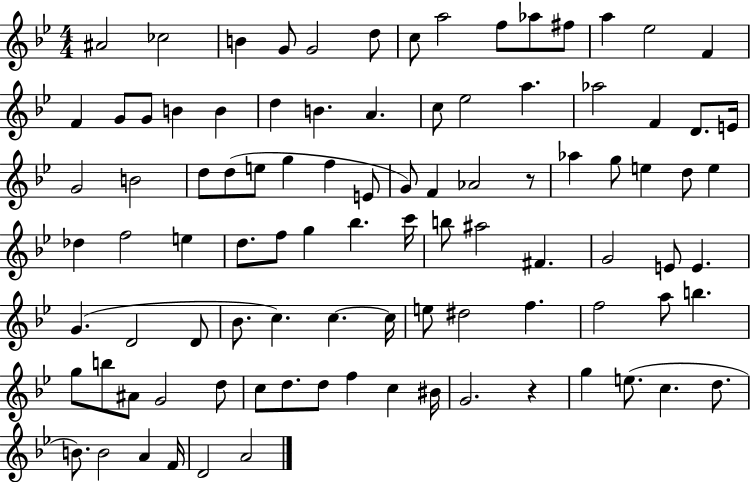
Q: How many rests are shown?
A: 2